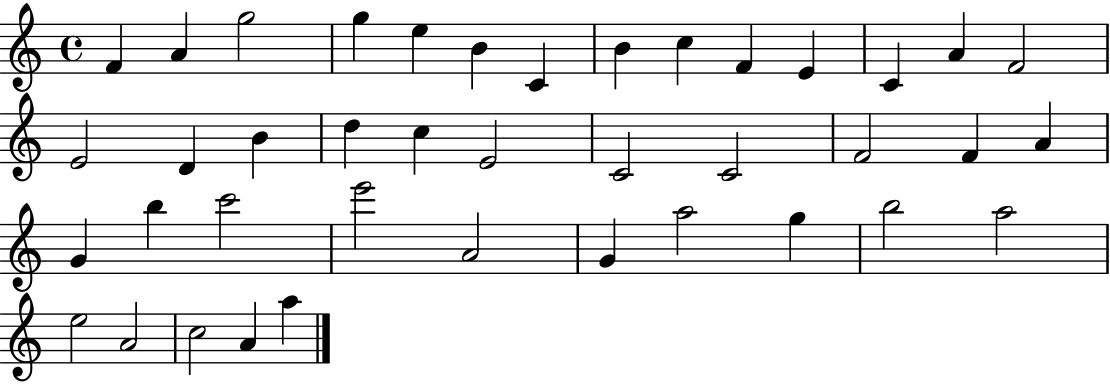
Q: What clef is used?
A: treble